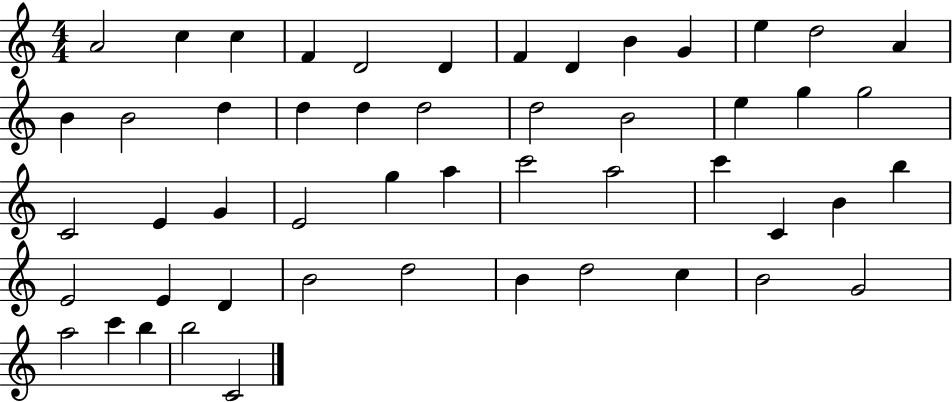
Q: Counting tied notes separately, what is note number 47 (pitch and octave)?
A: A5